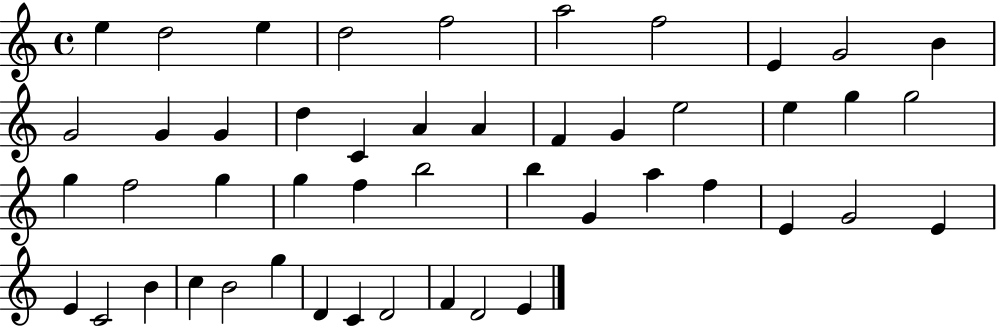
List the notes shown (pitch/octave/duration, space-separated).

E5/q D5/h E5/q D5/h F5/h A5/h F5/h E4/q G4/h B4/q G4/h G4/q G4/q D5/q C4/q A4/q A4/q F4/q G4/q E5/h E5/q G5/q G5/h G5/q F5/h G5/q G5/q F5/q B5/h B5/q G4/q A5/q F5/q E4/q G4/h E4/q E4/q C4/h B4/q C5/q B4/h G5/q D4/q C4/q D4/h F4/q D4/h E4/q